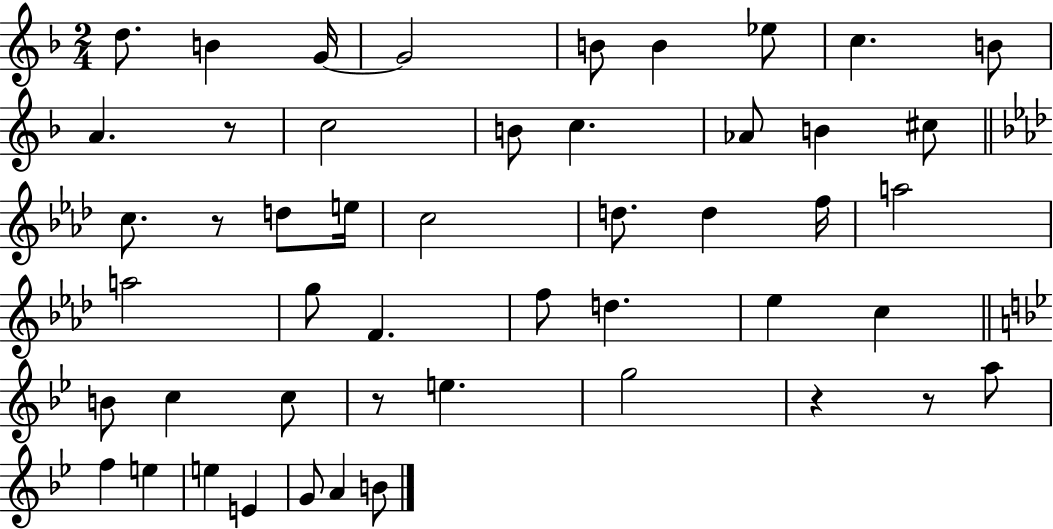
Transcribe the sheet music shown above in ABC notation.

X:1
T:
M:2/4
L:1/8
K:F
d3/2 =B2 G/2- | G4 | =B =B2 _e | c3 =B |
A3 z | c4 | =B c3 | _A =B2 ^c ||
K:Ab
c3/2 z =d =e/2 | c4 | =d3/2 =d2 f/2 | =a4 |
=a4 | g F3 | f =d3 | e2 c2 ||
K:Gm
=B c2 c | z =e3 | g4 | z2 z a |
f2 =e2 | =e2 =E2 | G A2 =B |]